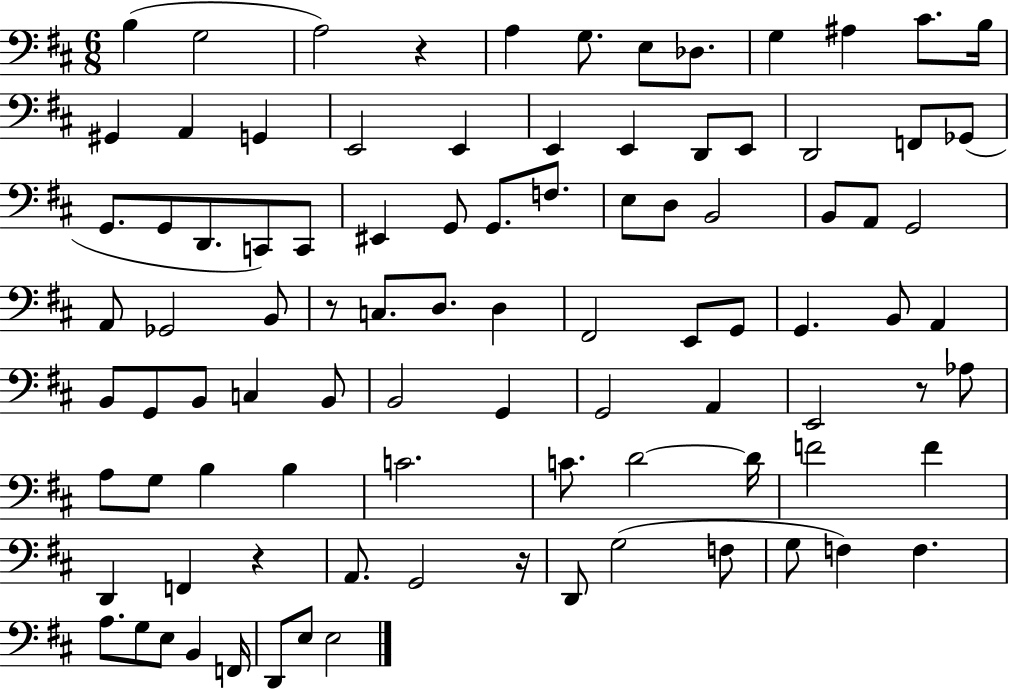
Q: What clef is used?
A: bass